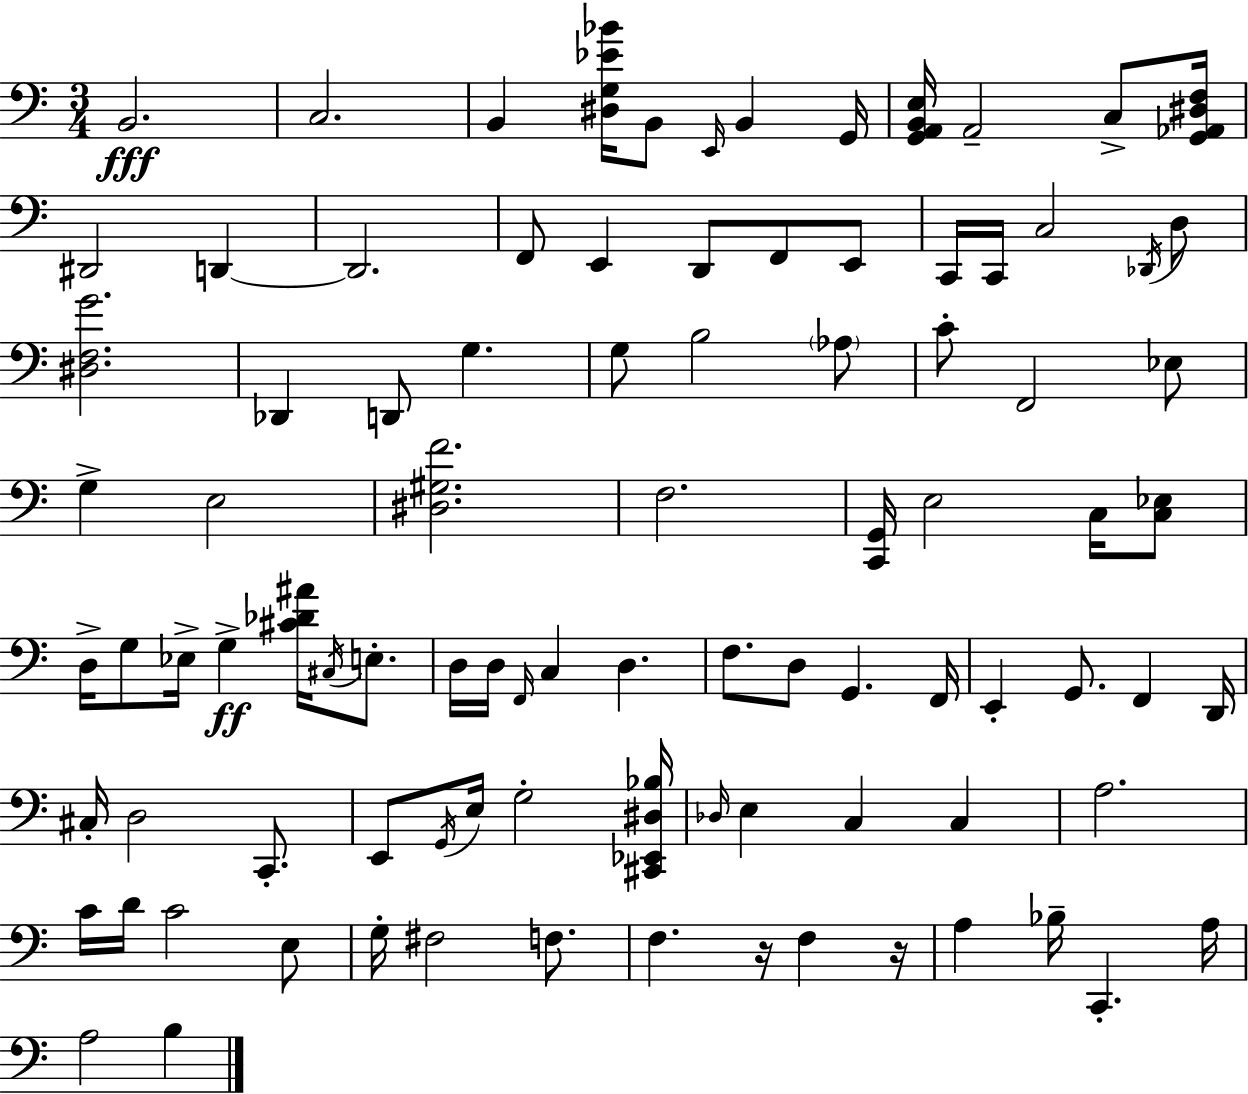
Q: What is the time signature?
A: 3/4